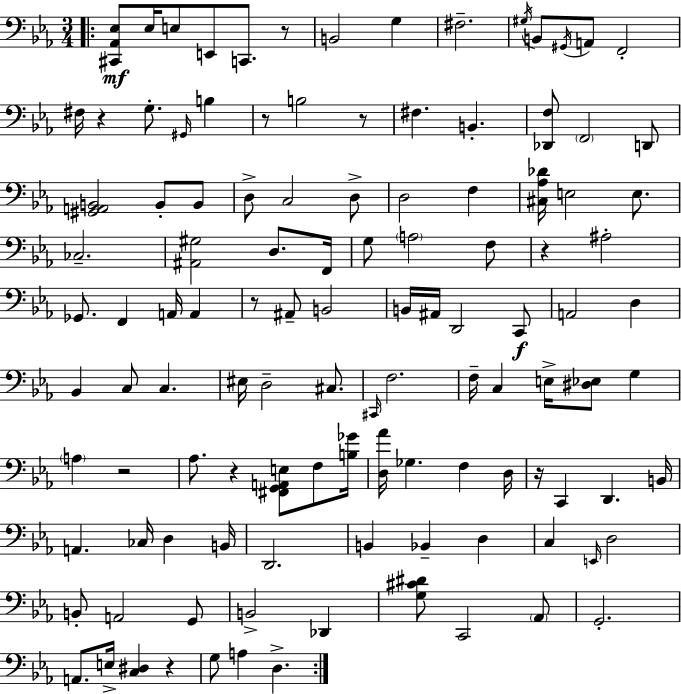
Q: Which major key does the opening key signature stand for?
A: Eb major